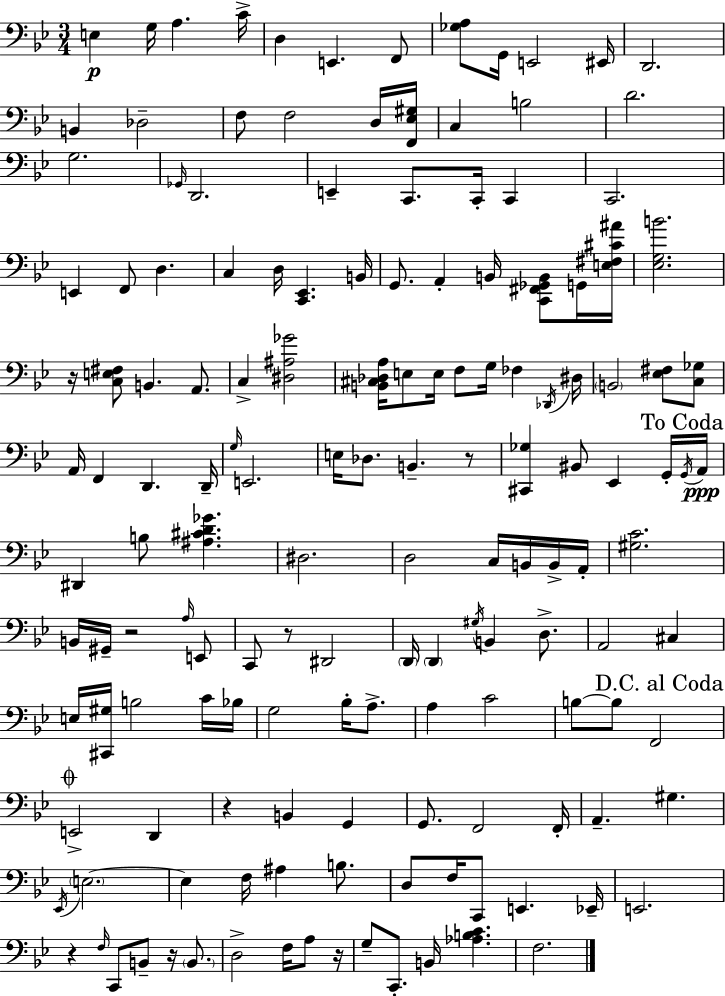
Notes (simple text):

E3/q G3/s A3/q. C4/s D3/q E2/q. F2/e [Gb3,A3]/e G2/s E2/h E#2/s D2/h. B2/q Db3/h F3/e F3/h D3/s [F2,Eb3,G#3]/s C3/q B3/h D4/h. G3/h. {Gb2/s} D2/h. E2/q C2/e. C2/s C2/q C2/h. E2/q F2/e D3/q. C3/q D3/s [C2,Eb2]/q. B2/s G2/e. A2/q B2/s [C2,F#2,Gb2,B2]/e G2/s [E3,F#3,C#4,A#4]/s [Eb3,G3,B4]/h. R/s [C3,E3,F#3]/e B2/q. A2/e. C3/q [D#3,A#3,Gb4]/h [B2,C#3,Db3,A3]/s E3/e E3/s F3/e G3/s Fb3/q {Db2/s} D#3/s B2/h [Eb3,F#3]/e [C3,Gb3]/e A2/s F2/q D2/q. D2/s {G3/s} E2/h. E3/s Db3/e. B2/q. R/e [C#2,Gb3]/q B#2/e Eb2/q G2/s {G2/s} A2/s D#2/q B3/e [A#3,C#4,D4,Gb4]/q. D#3/h. D3/h C3/s B2/s B2/s A2/s [G#3,C4]/h. B2/s G#2/s R/h {A3/s} E2/e C2/e R/e D#2/h D2/s D2/q {G#3/s} B2/q D3/e. A2/h C#3/q E3/s [C#2,G#3]/s B3/h C4/s Bb3/s G3/h Bb3/s A3/e. A3/q C4/h B3/e B3/e F2/h E2/h D2/q R/q B2/q G2/q G2/e. F2/h F2/s A2/q. G#3/q. {Eb2/s} E3/h. E3/q F3/s A#3/q B3/e. D3/e F3/s C2/e E2/q. Eb2/s E2/h. R/q {F3/s} C2/e B2/e R/s B2/e. D3/h F3/s A3/e R/s G3/e C2/e. B2/s [Ab3,B3,C4]/q. F3/h.